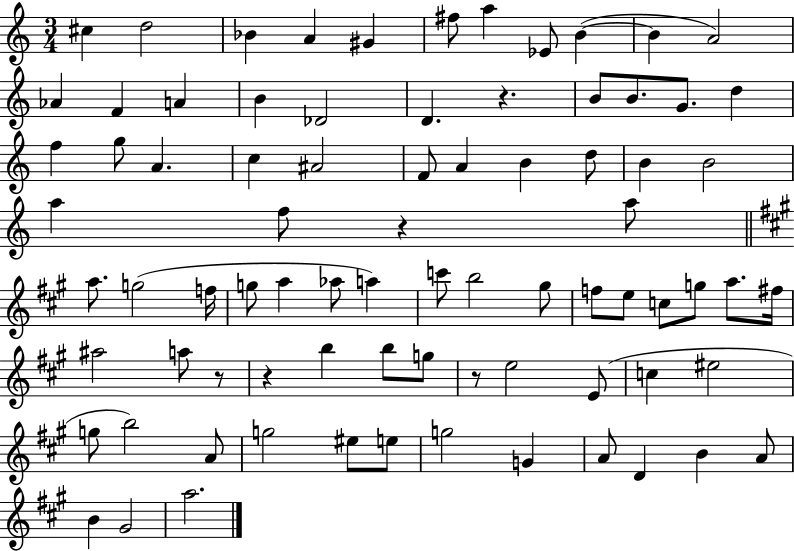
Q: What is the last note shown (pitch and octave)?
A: A5